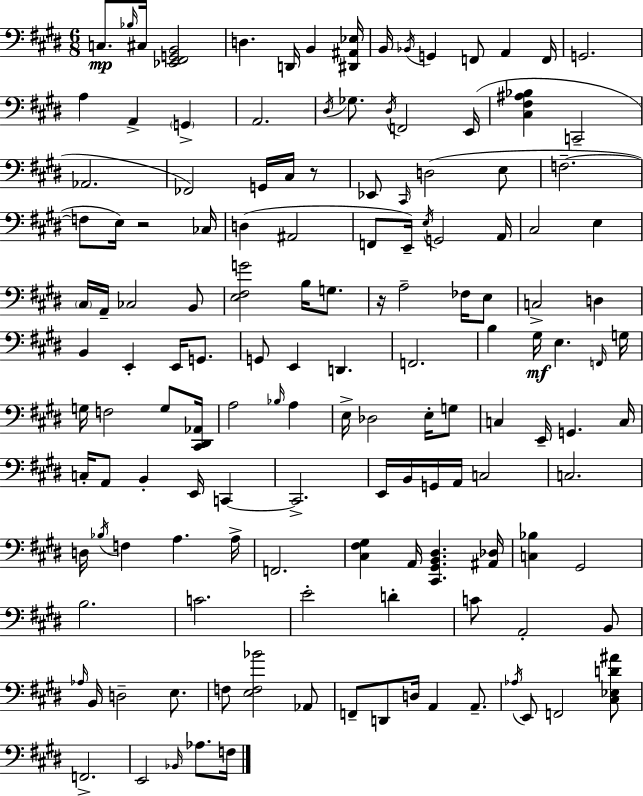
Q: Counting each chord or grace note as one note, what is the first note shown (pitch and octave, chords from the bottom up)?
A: C3